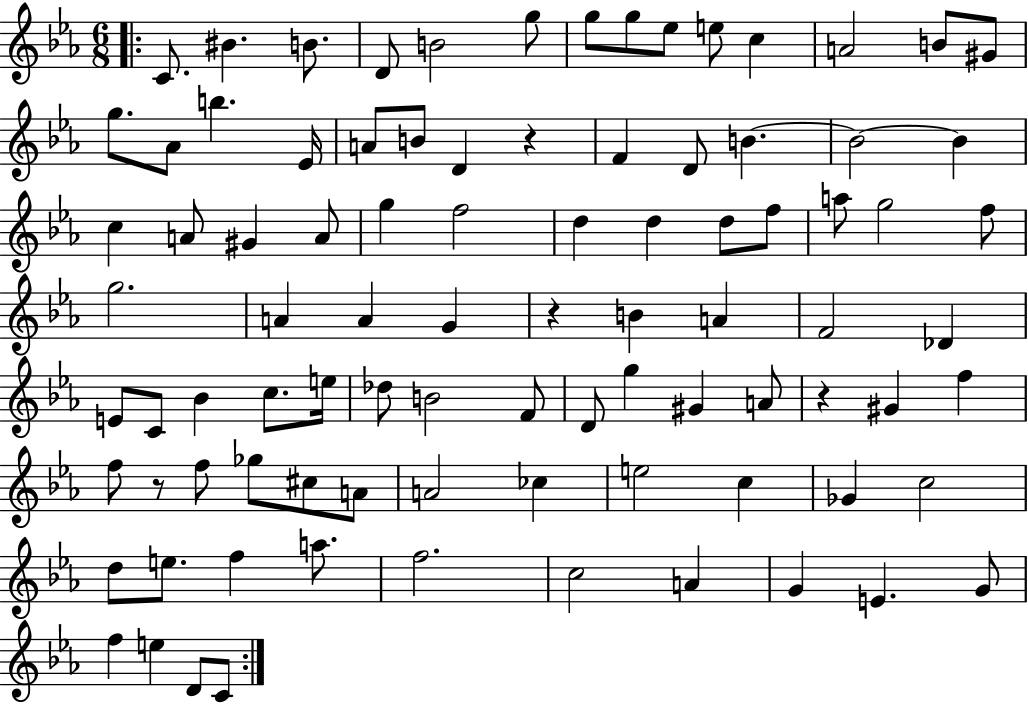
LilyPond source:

{
  \clef treble
  \numericTimeSignature
  \time 6/8
  \key ees \major
  \repeat volta 2 { \bar ".|:" c'8. bis'4. b'8. | d'8 b'2 g''8 | g''8 g''8 ees''8 e''8 c''4 | a'2 b'8 gis'8 | \break g''8. aes'8 b''4. ees'16 | a'8 b'8 d'4 r4 | f'4 d'8 b'4.~ | b'2~ b'4 | \break c''4 a'8 gis'4 a'8 | g''4 f''2 | d''4 d''4 d''8 f''8 | a''8 g''2 f''8 | \break g''2. | a'4 a'4 g'4 | r4 b'4 a'4 | f'2 des'4 | \break e'8 c'8 bes'4 c''8. e''16 | des''8 b'2 f'8 | d'8 g''4 gis'4 a'8 | r4 gis'4 f''4 | \break f''8 r8 f''8 ges''8 cis''8 a'8 | a'2 ces''4 | e''2 c''4 | ges'4 c''2 | \break d''8 e''8. f''4 a''8. | f''2. | c''2 a'4 | g'4 e'4. g'8 | \break f''4 e''4 d'8 c'8 | }
}